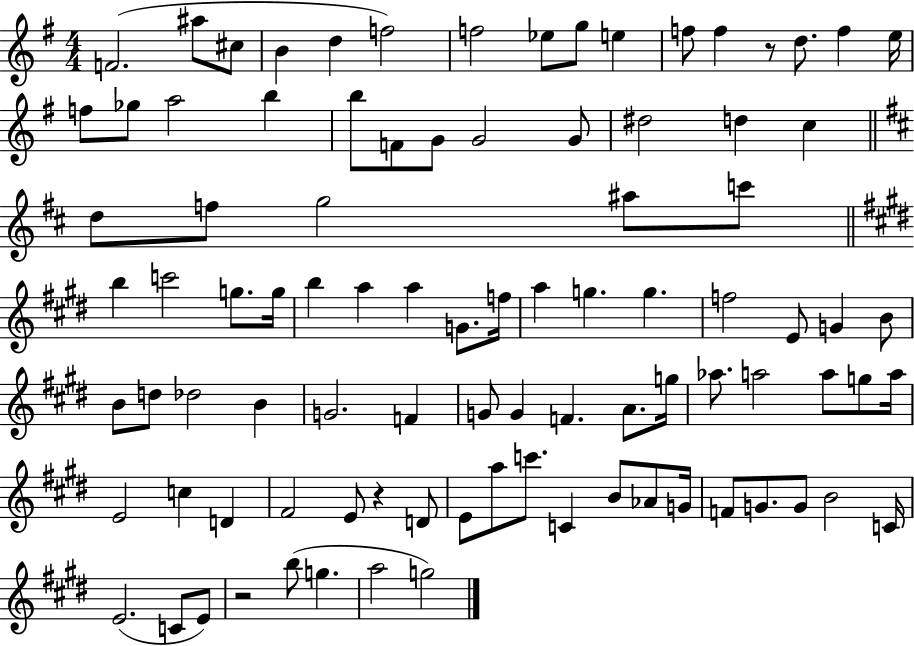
{
  \clef treble
  \numericTimeSignature
  \time 4/4
  \key g \major
  f'2.( ais''8 cis''8 | b'4 d''4 f''2) | f''2 ees''8 g''8 e''4 | f''8 f''4 r8 d''8. f''4 e''16 | \break f''8 ges''8 a''2 b''4 | b''8 f'8 g'8 g'2 g'8 | dis''2 d''4 c''4 | \bar "||" \break \key b \minor d''8 f''8 g''2 ais''8 c'''8 | \bar "||" \break \key e \major b''4 c'''2 g''8. g''16 | b''4 a''4 a''4 g'8. f''16 | a''4 g''4. g''4. | f''2 e'8 g'4 b'8 | \break b'8 d''8 des''2 b'4 | g'2. f'4 | g'8 g'4 f'4. a'8. g''16 | aes''8. a''2 a''8 g''8 a''16 | \break e'2 c''4 d'4 | fis'2 e'8 r4 d'8 | e'8 a''8 c'''8. c'4 b'8 aes'8 g'16 | f'8 g'8. g'8 b'2 c'16 | \break e'2.( c'8 e'8) | r2 b''8( g''4. | a''2 g''2) | \bar "|."
}